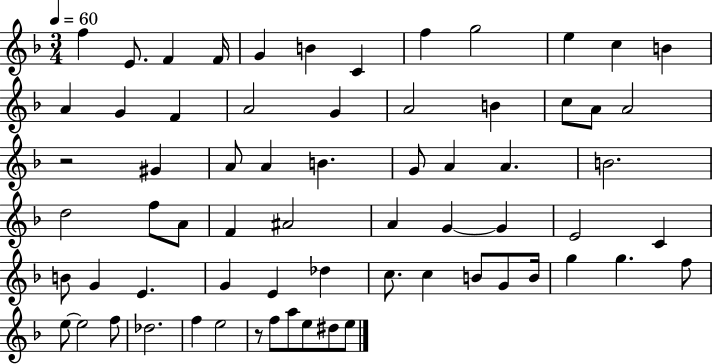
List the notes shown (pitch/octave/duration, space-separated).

F5/q E4/e. F4/q F4/s G4/q B4/q C4/q F5/q G5/h E5/q C5/q B4/q A4/q G4/q F4/q A4/h G4/q A4/h B4/q C5/e A4/e A4/h R/h G#4/q A4/e A4/q B4/q. G4/e A4/q A4/q. B4/h. D5/h F5/e A4/e F4/q A#4/h A4/q G4/q G4/q E4/h C4/q B4/e G4/q E4/q. G4/q E4/q Db5/q C5/e. C5/q B4/e G4/e B4/s G5/q G5/q. F5/e E5/e E5/h F5/e Db5/h. F5/q E5/h R/e F5/e A5/e E5/e D#5/e E5/e